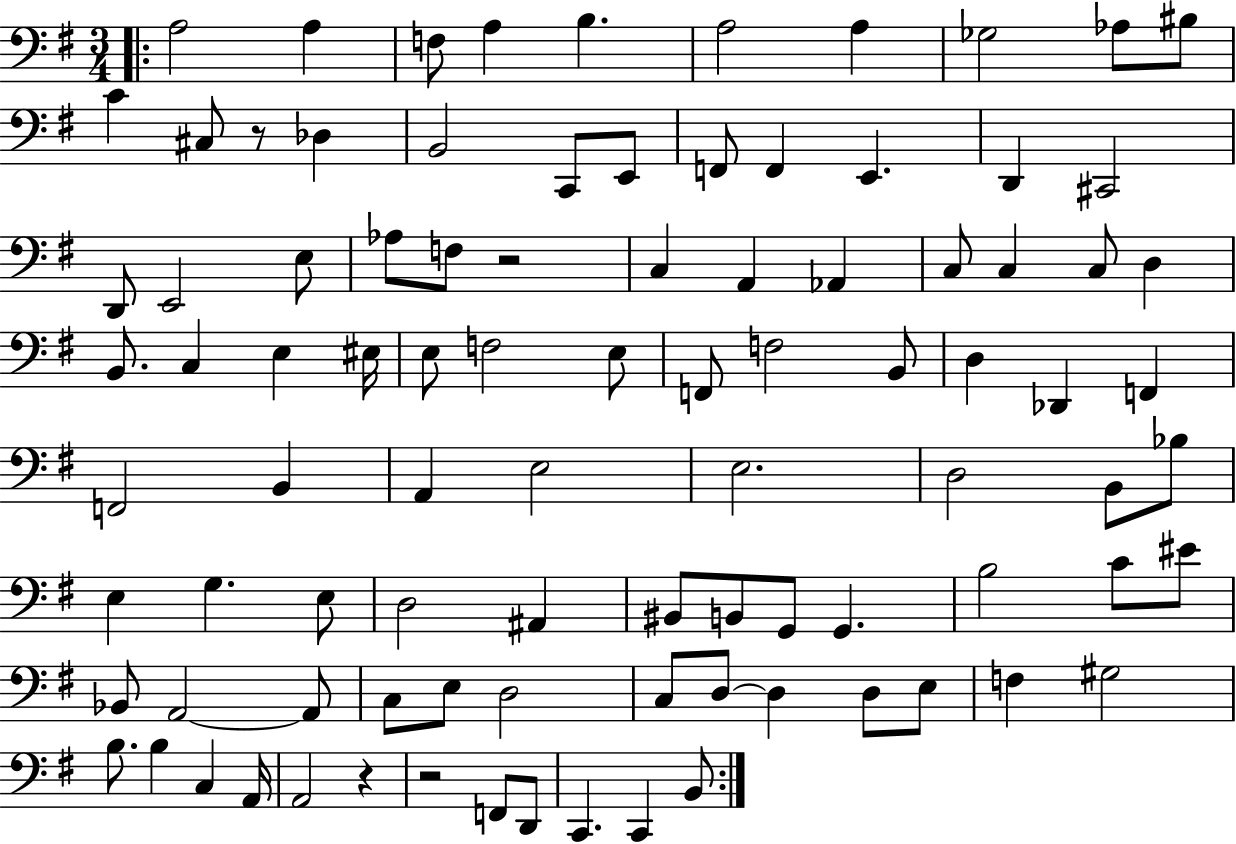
{
  \clef bass
  \numericTimeSignature
  \time 3/4
  \key g \major
  \repeat volta 2 { \bar ".|:" a2 a4 | f8 a4 b4. | a2 a4 | ges2 aes8 bis8 | \break c'4 cis8 r8 des4 | b,2 c,8 e,8 | f,8 f,4 e,4. | d,4 cis,2 | \break d,8 e,2 e8 | aes8 f8 r2 | c4 a,4 aes,4 | c8 c4 c8 d4 | \break b,8. c4 e4 eis16 | e8 f2 e8 | f,8 f2 b,8 | d4 des,4 f,4 | \break f,2 b,4 | a,4 e2 | e2. | d2 b,8 bes8 | \break e4 g4. e8 | d2 ais,4 | bis,8 b,8 g,8 g,4. | b2 c'8 eis'8 | \break bes,8 a,2~ a,8 | c8 e8 d2 | c8 d8~ d4 d8 e8 | f4 gis2 | \break b8. b4 c4 a,16 | a,2 r4 | r2 f,8 d,8 | c,4. c,4 b,8 | \break }
}